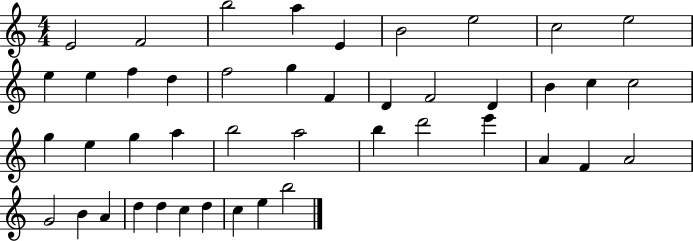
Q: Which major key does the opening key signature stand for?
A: C major